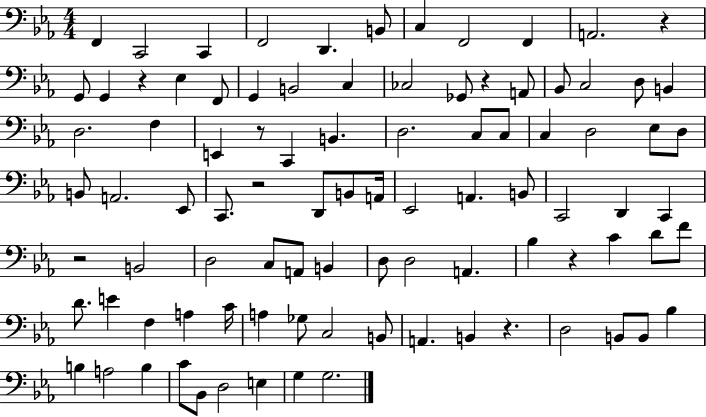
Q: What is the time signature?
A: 4/4